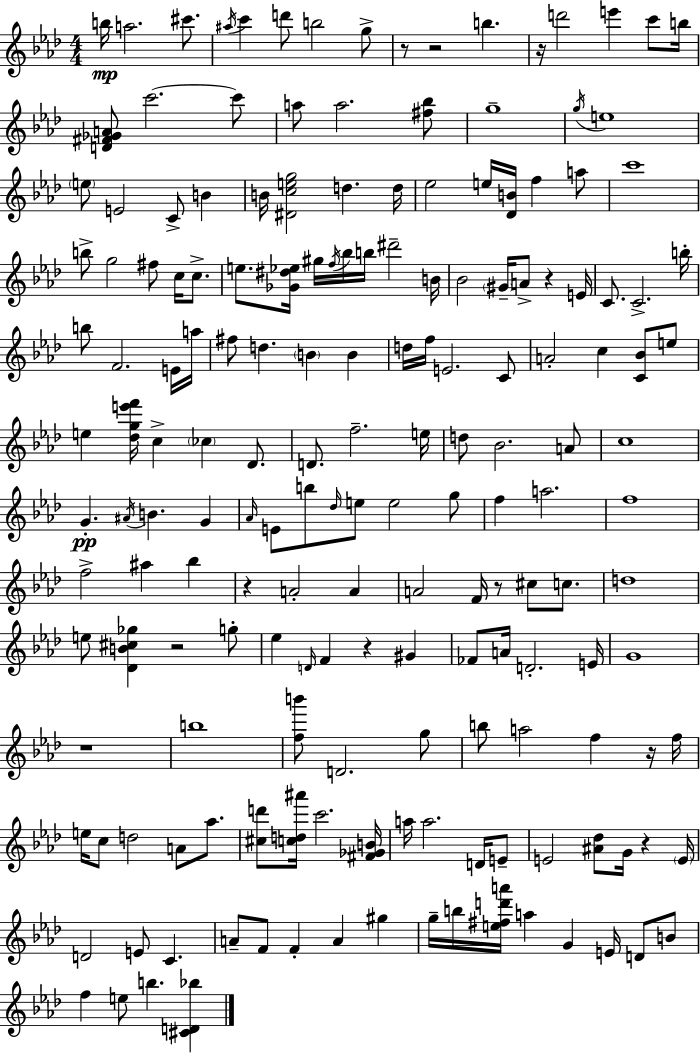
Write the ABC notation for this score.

X:1
T:
M:4/4
L:1/8
K:Fm
!mp!=b/2 =a6 ^c'3/2 | {/^a/2} c'2 =d' =b4 !accent!g | z z4 =b3 | z/2 =d'4 =e'2 c' =b/2 |
[=D^F_G=A] c'6- c' | =a =a6 [^fb] | !tenuto!g8 | {/g/2} =e8 |
=e =E4 !accent!C =B2 | =B/2 [^Dc=eg]4 =d3 =d/2 | e4 =e/2 [D=B]/2 f2 =a | c'8 |
!accent!=b g4 ^f c/2 !accent!c3/2 | =e3/2 [_G^d_e]/2 ^g/2 {/f/2} b/2 =b/2 !tenuto!^d'4 =B/2 | B4 !tenuto!^G/2 !accent!=A z2 =E/2 | C3/2 !accent!C6 .=b/2 |
=b F6 =E/2 =a/2 | ^f =d3 =B2 =B2 | =d/2 f/2 =E6 C | .=A4 c2 [CB] =e |
=e2 [dg=e'f']/2 !accent!c2 _c2 D3/2 | =D3/2 !tenuto!f6 =e/2 | =d B6 =A | c8 |
!pp!.G3 {/^A/2} =B3 G2 | {A/2} =E =b {d/2} =e =e4 g | f2 =a6 | f8 |
!accent!f4 ^a2 b2 | z2 .=A4 =A2 | =A4 F/2 z ^c =c3/2 | =d8 |
=e [D=B^c_g]2 z4 .=g | e2 {=D/2} F2 z2 ^G2 | _F =A/2 .=D6 =E/2 | G8 |
z8 | =b8 | [f=b'] =D6 g | =b =a4 f2 z/2 f/2 |
=e/2 c =d4 =A _a3/2 | [^c=d'] [=c=d^a']/2 =c'6 [^F_G=B]/2 | =a/2 =a6 =D/2 !tenuto!=E | =E4 [^Ad] G/2 z2 =E/2 |
=D4 =E C3 | !tenuto!=A F .F2 =A2 ^g2 | !tenuto!g/2 =b/2 [=e^f=d'=a']/2 =a2 G2 =E/2 =D =B | f2 =e =b3 [^C=D_b]2 |]